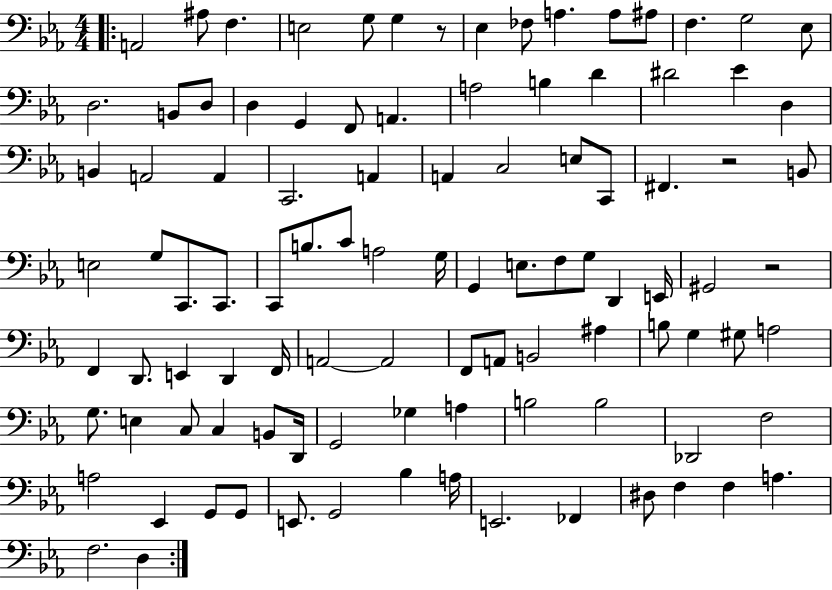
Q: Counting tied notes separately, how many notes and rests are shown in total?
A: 101